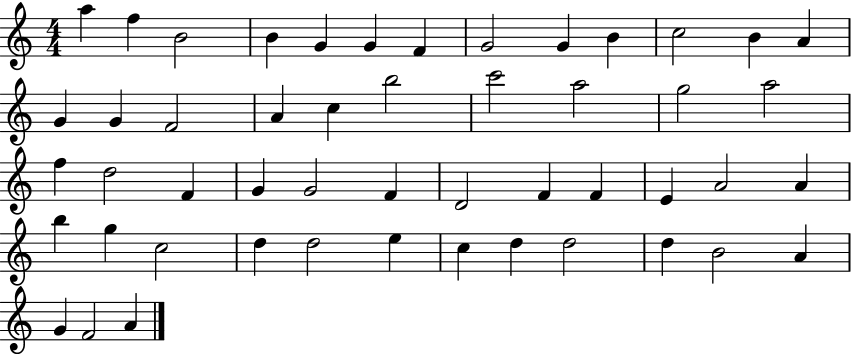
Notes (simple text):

A5/q F5/q B4/h B4/q G4/q G4/q F4/q G4/h G4/q B4/q C5/h B4/q A4/q G4/q G4/q F4/h A4/q C5/q B5/h C6/h A5/h G5/h A5/h F5/q D5/h F4/q G4/q G4/h F4/q D4/h F4/q F4/q E4/q A4/h A4/q B5/q G5/q C5/h D5/q D5/h E5/q C5/q D5/q D5/h D5/q B4/h A4/q G4/q F4/h A4/q